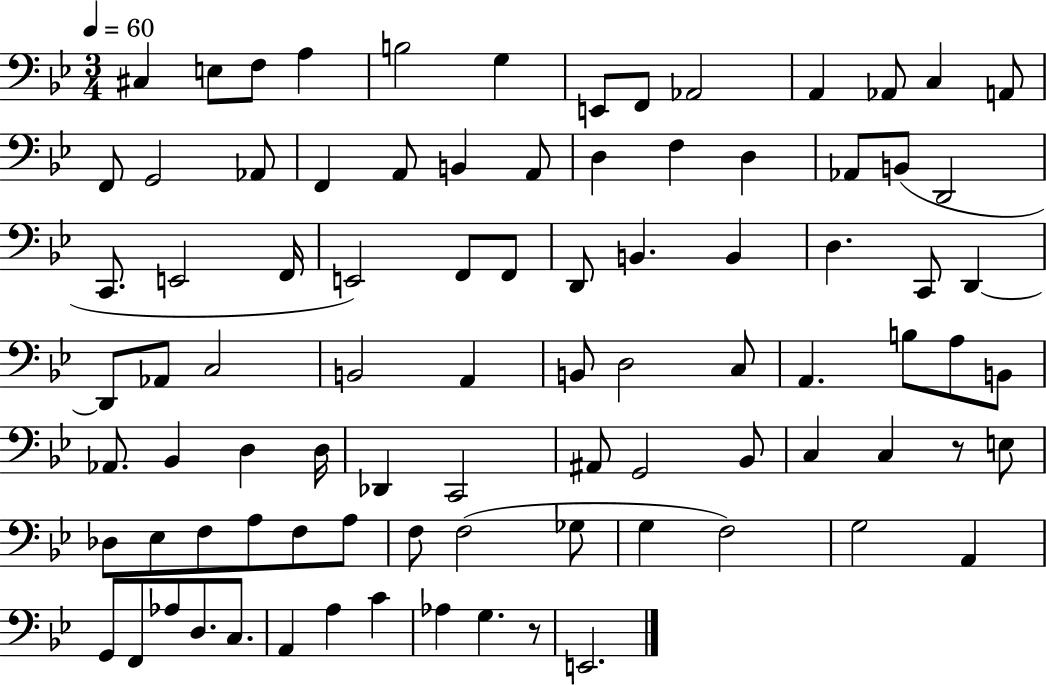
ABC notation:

X:1
T:
M:3/4
L:1/8
Q:1/4=60
K:Bb clef=bass
^C,2 =E, F, A,2 | =B,4 G,2 | =E,, F,, _A,,4 | A,,2 _A,, C,2 =A,, |
F,, G,,4 _A,, | F,,2 A,, =B,,2 A,, | D,2 F,2 D,2 | _A,, (=B,, D,,4 |
C,,3/2 =E,,4 F,,/2 | =E,,4) F,, F,, | D,, =B,,3 =B,,2 | D,3 C,, D,,2- |
D,, _A,, C,4 | =B,,4 A,,2 | =B,, D,4 C, | A,,3 =B, A, =B,, |
_A,,3/2 B,,2 D,2 D,/2 | _D,,2 C,,4 | ^A,, G,,4 B,, | C,2 C,2 z =E, |
_D, E, F, A, F, A, | F, (F,4 _G, | G,2 F,4) | G,4 A,,2 |
G,, F,, _A, D,3/2 C,3/2 | A,,2 A,2 C2 | _A,2 G,3 z | =E,,6 |]